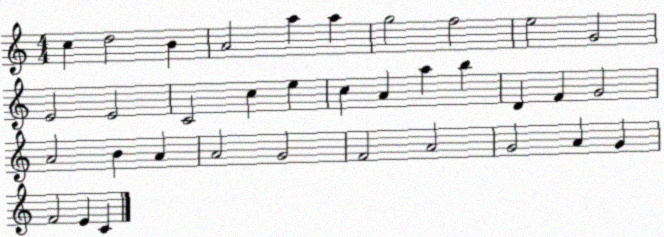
X:1
T:
M:4/4
L:1/8
K:C
c2 d4 B2 | A4 a2 a2 | g4 f4 | e4 G4 |
E4 E4 | C4 c2 e2 | c2 A2 a2 b2 | D2 F2 G4 |
A4 B2 A2 | A4 G4 | F4 A4 | G4 A2 G2 |
F4 E2 C2 |]